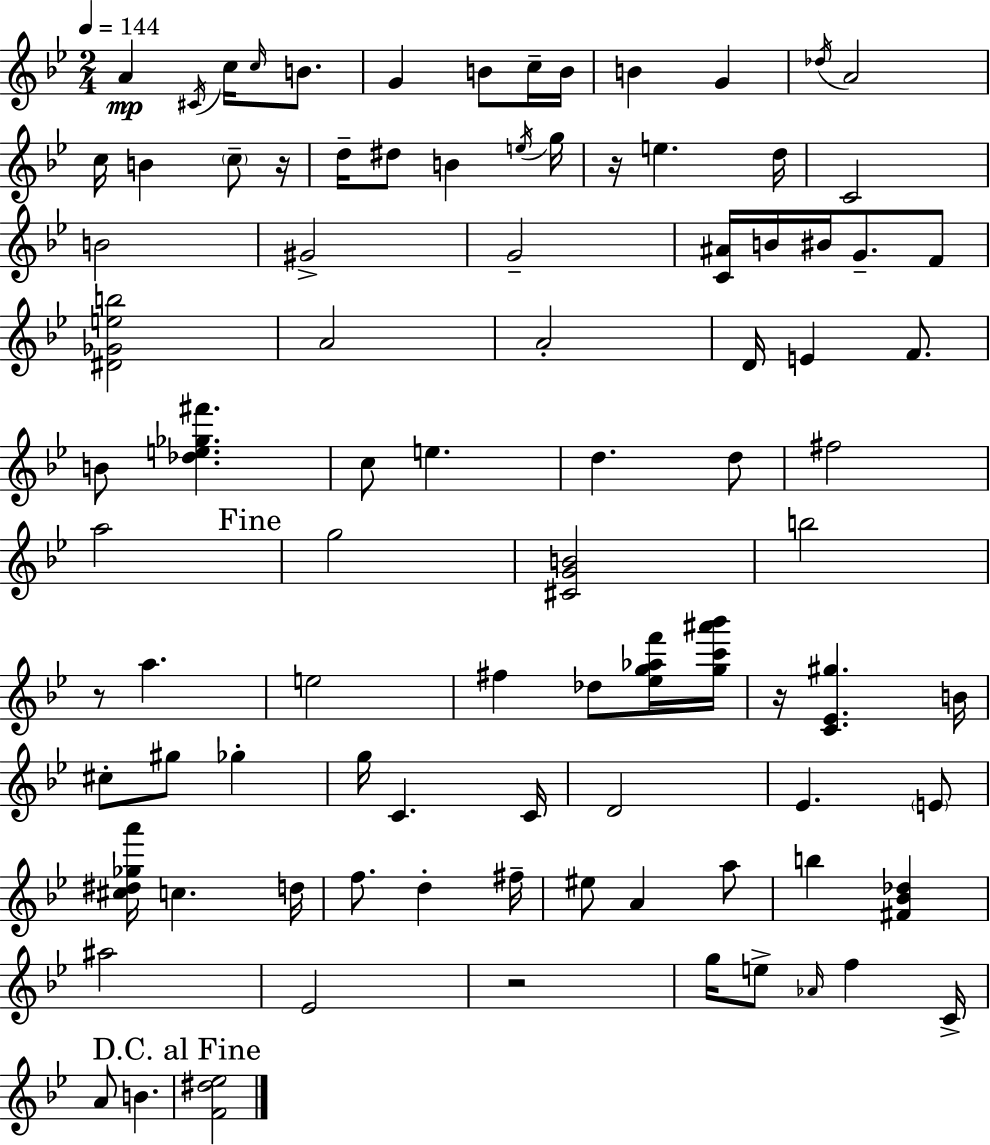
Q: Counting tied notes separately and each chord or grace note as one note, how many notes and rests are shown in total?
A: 92